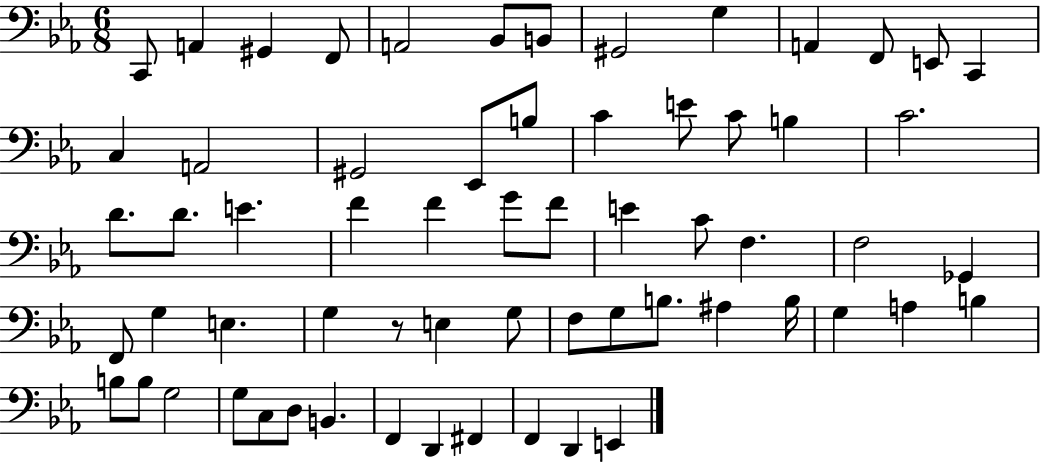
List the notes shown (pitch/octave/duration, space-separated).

C2/e A2/q G#2/q F2/e A2/h Bb2/e B2/e G#2/h G3/q A2/q F2/e E2/e C2/q C3/q A2/h G#2/h Eb2/e B3/e C4/q E4/e C4/e B3/q C4/h. D4/e. D4/e. E4/q. F4/q F4/q G4/e F4/e E4/q C4/e F3/q. F3/h Gb2/q F2/e G3/q E3/q. G3/q R/e E3/q G3/e F3/e G3/e B3/e. A#3/q B3/s G3/q A3/q B3/q B3/e B3/e G3/h G3/e C3/e D3/e B2/q. F2/q D2/q F#2/q F2/q D2/q E2/q